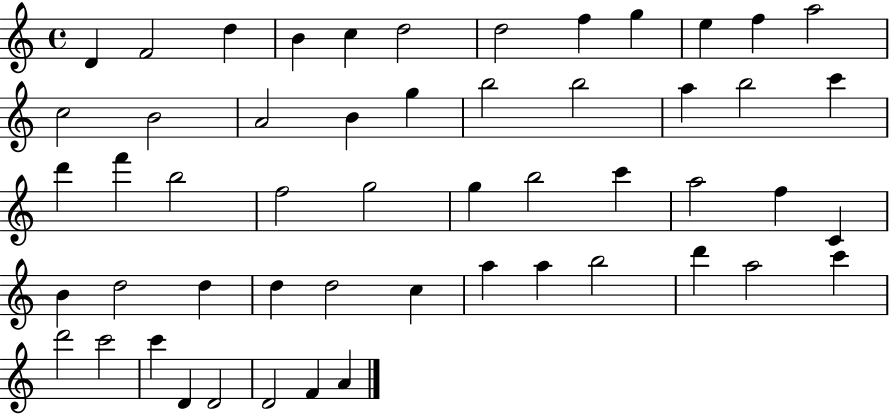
{
  \clef treble
  \time 4/4
  \defaultTimeSignature
  \key c \major
  d'4 f'2 d''4 | b'4 c''4 d''2 | d''2 f''4 g''4 | e''4 f''4 a''2 | \break c''2 b'2 | a'2 b'4 g''4 | b''2 b''2 | a''4 b''2 c'''4 | \break d'''4 f'''4 b''2 | f''2 g''2 | g''4 b''2 c'''4 | a''2 f''4 c'4 | \break b'4 d''2 d''4 | d''4 d''2 c''4 | a''4 a''4 b''2 | d'''4 a''2 c'''4 | \break d'''2 c'''2 | c'''4 d'4 d'2 | d'2 f'4 a'4 | \bar "|."
}